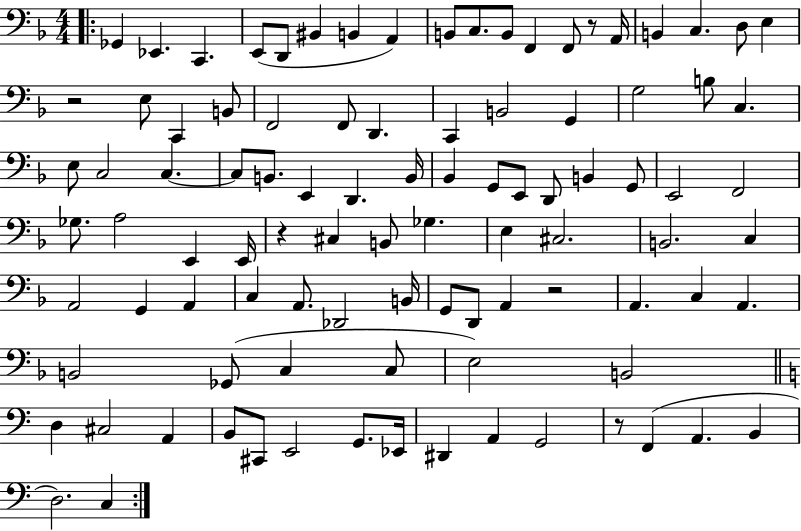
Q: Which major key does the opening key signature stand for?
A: F major